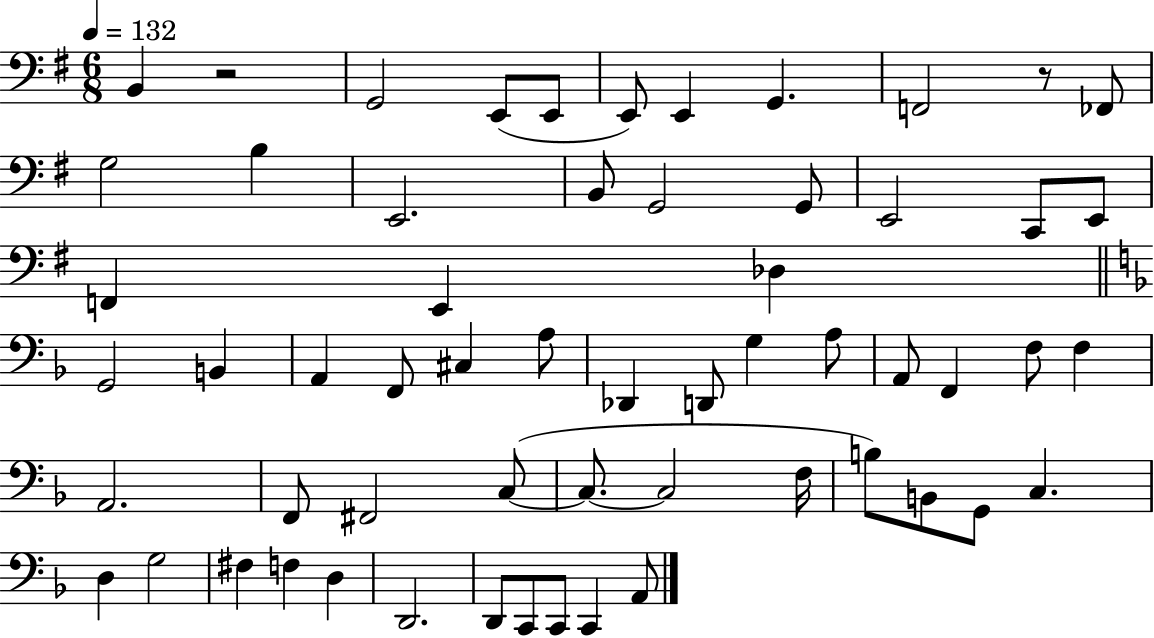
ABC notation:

X:1
T:
M:6/8
L:1/8
Q:1/4=132
K:G clef=bass
B,,2 z4 | G,,4 (E,, E,, | E,,) E,,2 G,,3 | =F,,4 z _F,, |
G,4 B,2 | E,,6 | B,, G,,4 G,, | E,,4 C,, E,, |
=F,,2 E,,2 _D,2 ||
K:F clef=bass
G,,4 =B,,2 | A,,2 F,, ^C,2 A, | _D,,2 =D,, G,2 A, | A,, F,,2 F, F,2 |
A,,6 | F,, ^F,,4 (C,- | C,3/2- C,4 F,/2 | =B,) =B,, G,, C,3 |
D,2 G,4 | ^F,2 =F,2 D,2 | D,,6 | D,, C,, C,, C,,2 A,, |]